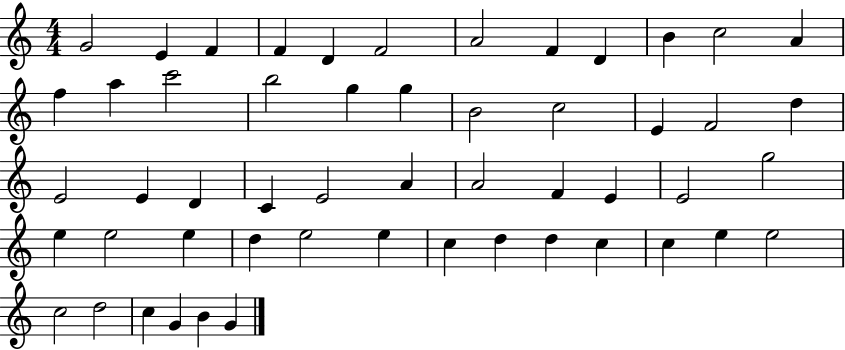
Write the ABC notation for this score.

X:1
T:
M:4/4
L:1/8
K:C
G4 E2 F2 | F2 D2 F4 | A4 F2 D2 | B2 c4 A2 |
f2 a2 c'4 | b4 g2 g2 | B4 c4 | E2 F4 d2 |
E4 E2 D2 | C2 E4 A2 | A4 F2 E2 | E4 g4 |
e2 e4 e2 | d2 e4 e2 | c2 d2 d2 c2 | c2 e2 e4 |
c4 d4 | c2 G2 B2 G2 |]